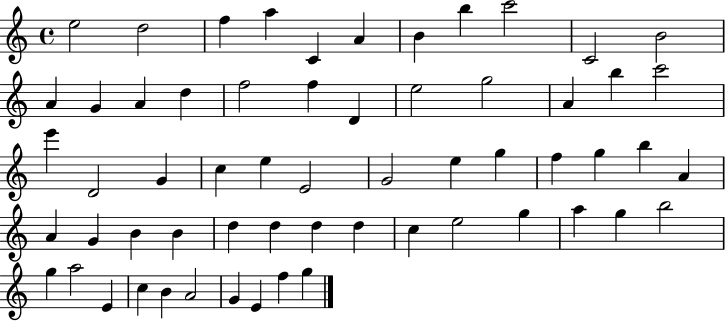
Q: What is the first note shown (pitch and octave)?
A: E5